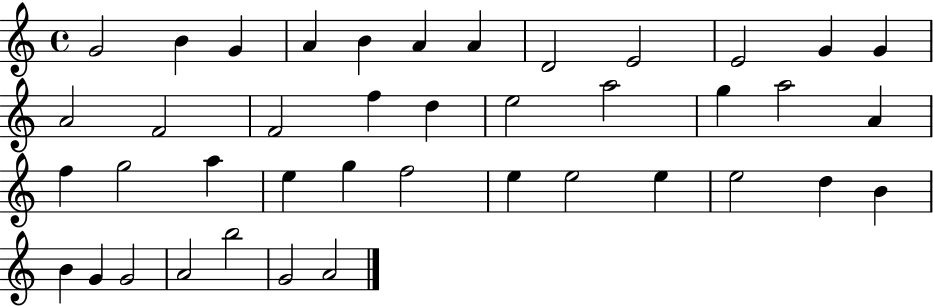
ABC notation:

X:1
T:
M:C
L:1/8
K:C
G4 B2 G2 | A2 B2 A2 A2 | D4 E4 | E4 G2 G2 |
A4 F4 | F4 f2 d2 | e4 a4 | g2 a4 A2 |
f2 g4 a2 | e2 g2 f4 | e2 e4 e2 | e4 d2 B2 |
B2 G2 G4 | A4 b4 | G4 A4 |]